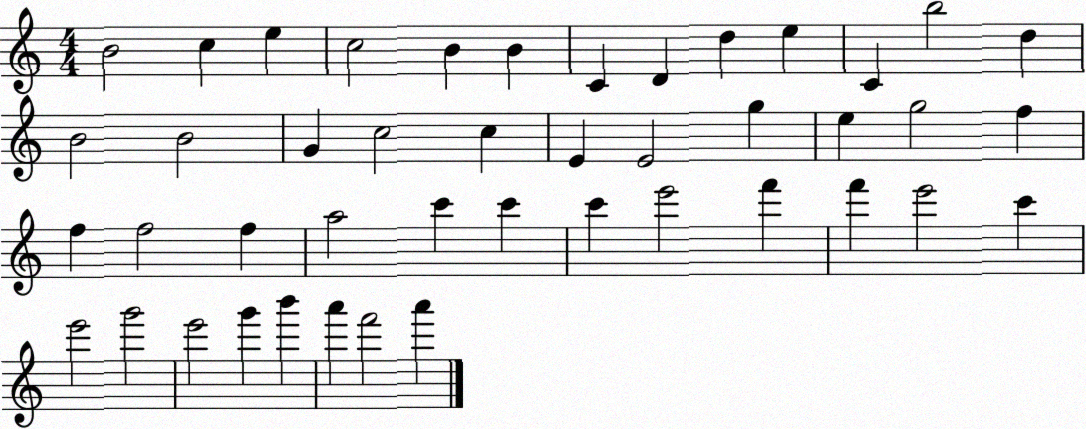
X:1
T:
M:4/4
L:1/8
K:C
B4 c2 e2 | c4 B2 B2 | C2 D2 d2 e2 | C2 b4 d2 |
B4 B4 | G2 c4 c2 | E2 E4 g2 | e2 g4 f2 |
f2 f4 f2 | a4 c'2 c'2 | c'2 e'4 f'2 | f'2 e'4 c'2 |
e'4 g'4 | e'4 g'2 b'2 | a'2 f'4 a'2 |]